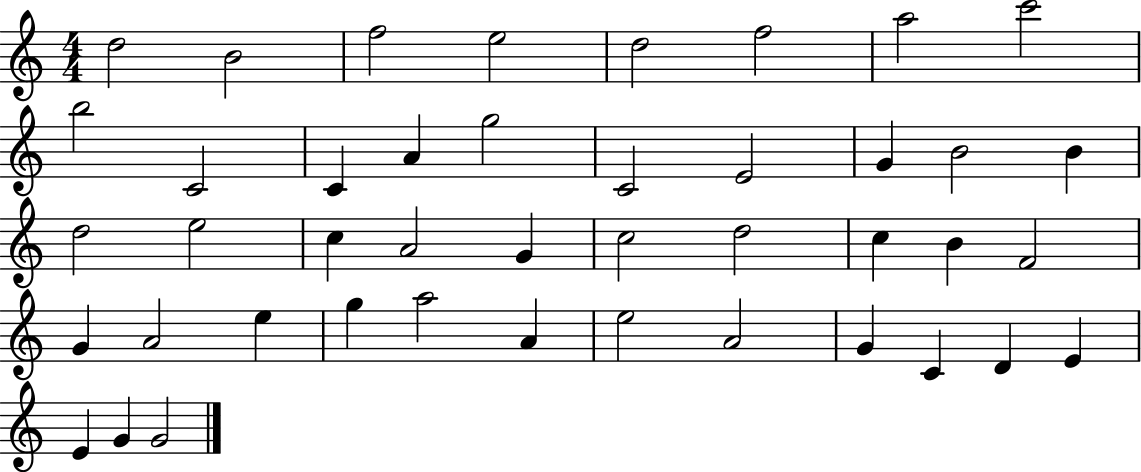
{
  \clef treble
  \numericTimeSignature
  \time 4/4
  \key c \major
  d''2 b'2 | f''2 e''2 | d''2 f''2 | a''2 c'''2 | \break b''2 c'2 | c'4 a'4 g''2 | c'2 e'2 | g'4 b'2 b'4 | \break d''2 e''2 | c''4 a'2 g'4 | c''2 d''2 | c''4 b'4 f'2 | \break g'4 a'2 e''4 | g''4 a''2 a'4 | e''2 a'2 | g'4 c'4 d'4 e'4 | \break e'4 g'4 g'2 | \bar "|."
}